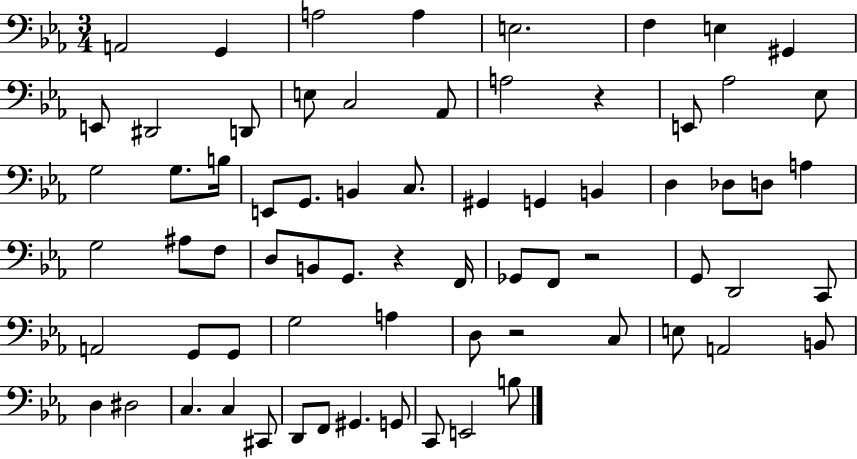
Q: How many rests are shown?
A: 4